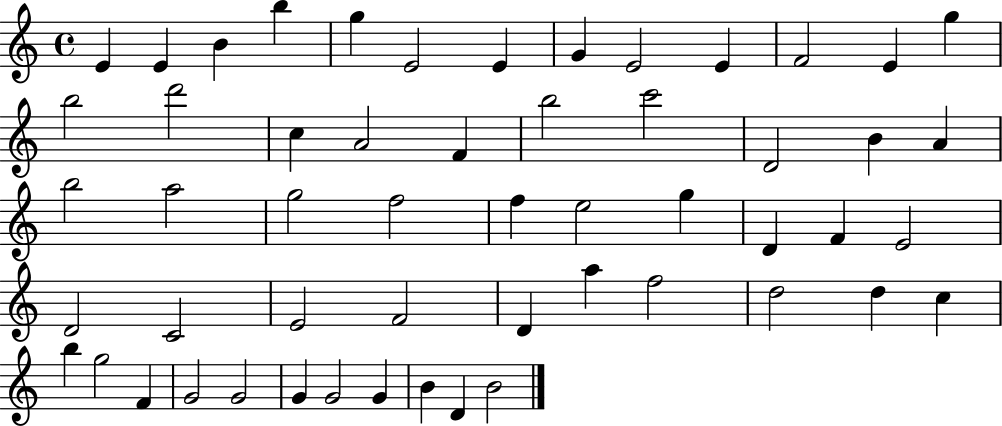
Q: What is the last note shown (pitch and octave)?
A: B4